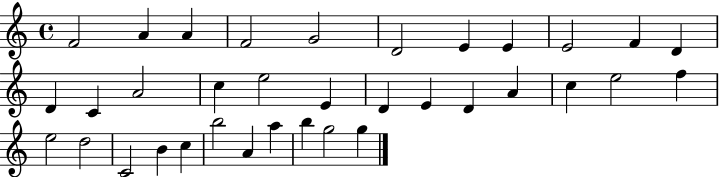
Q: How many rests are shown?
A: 0